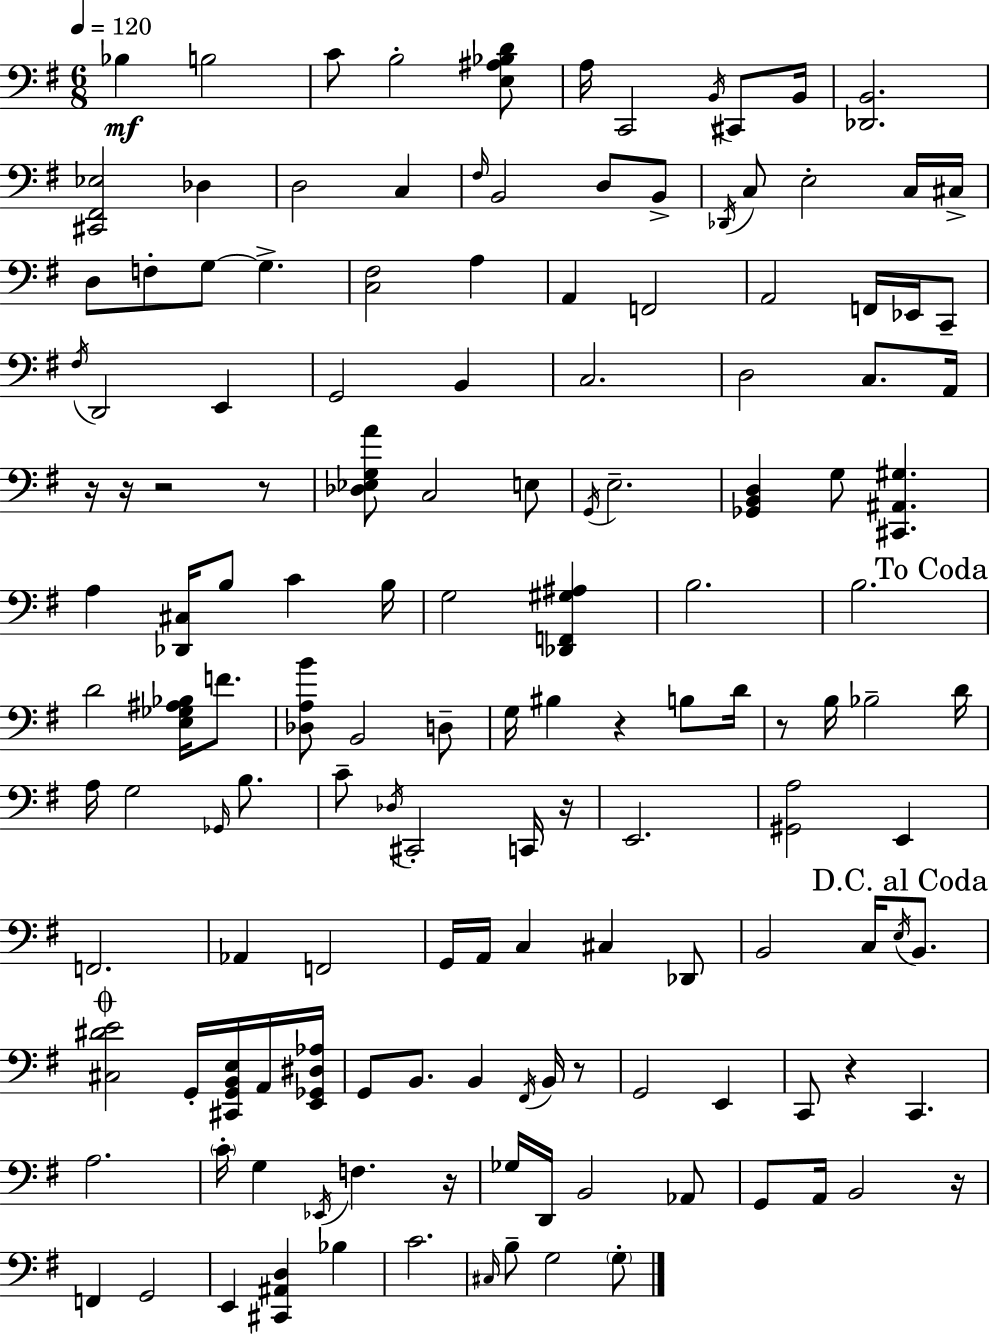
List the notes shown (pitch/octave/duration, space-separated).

Bb3/q B3/h C4/e B3/h [E3,A#3,Bb3,D4]/e A3/s C2/h {B2/s} C#2/e B2/s [Db2,B2]/h. [C#2,F#2,Eb3]/h Db3/q D3/h C3/q {F#3/s} B2/h D3/e B2/e {Db2/s} C3/e E3/h C3/s C#3/s D3/e F3/e G3/e G3/q. [C3,F#3]/h A3/q A2/q F2/h A2/h F2/s Eb2/s C2/e {F#3/s} D2/h E2/q G2/h B2/q C3/h. D3/h C3/e. A2/s R/s R/s R/h R/e [Db3,Eb3,G3,A4]/e C3/h E3/e {G2/s} E3/h. [Gb2,B2,D3]/q G3/e [C#2,A#2,G#3]/q. A3/q [Db2,C#3]/s B3/e C4/q B3/s G3/h [Db2,F2,G#3,A#3]/q B3/h. B3/h. D4/h [E3,Gb3,A#3,Bb3]/s F4/e. [Db3,A3,B4]/e B2/h D3/e G3/s B#3/q R/q B3/e D4/s R/e B3/s Bb3/h D4/s A3/s G3/h {Gb2/s} B3/e. C4/e {Db3/s} C#2/h C2/s R/s E2/h. [G#2,A3]/h E2/q F2/h. Ab2/q F2/h G2/s A2/s C3/q C#3/q Db2/e B2/h C3/s {E3/s} B2/e. [C#3,D#4,E4]/h G2/s [C#2,G2,B2,E3]/s A2/s [E2,Gb2,D#3,Ab3]/s G2/e B2/e. B2/q {F#2/s} B2/s R/e G2/h E2/q C2/e R/q C2/q. A3/h. C4/s G3/q {Eb2/s} F3/q. R/s Gb3/s D2/s B2/h Ab2/e G2/e A2/s B2/h R/s F2/q G2/h E2/q [C#2,A#2,D3]/q Bb3/q C4/h. {C#3/s} B3/e G3/h G3/e